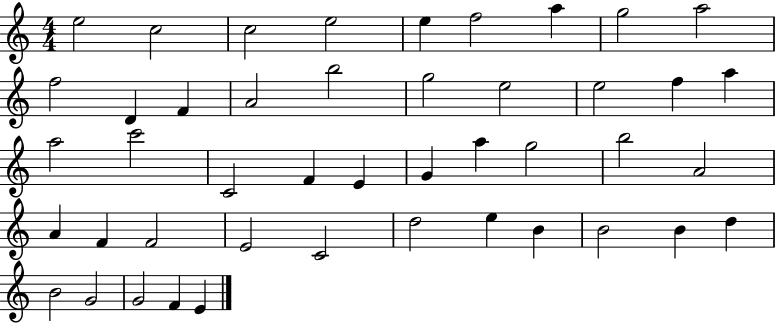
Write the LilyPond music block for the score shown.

{
  \clef treble
  \numericTimeSignature
  \time 4/4
  \key c \major
  e''2 c''2 | c''2 e''2 | e''4 f''2 a''4 | g''2 a''2 | \break f''2 d'4 f'4 | a'2 b''2 | g''2 e''2 | e''2 f''4 a''4 | \break a''2 c'''2 | c'2 f'4 e'4 | g'4 a''4 g''2 | b''2 a'2 | \break a'4 f'4 f'2 | e'2 c'2 | d''2 e''4 b'4 | b'2 b'4 d''4 | \break b'2 g'2 | g'2 f'4 e'4 | \bar "|."
}